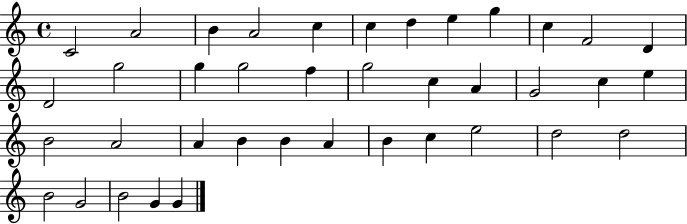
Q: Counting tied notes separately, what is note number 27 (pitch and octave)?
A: B4